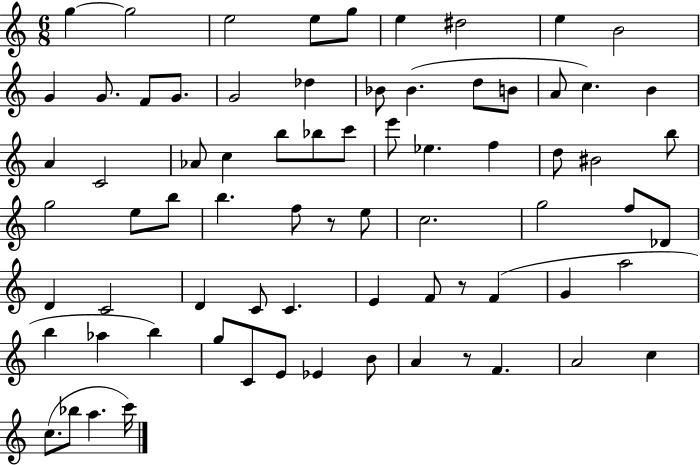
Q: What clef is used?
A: treble